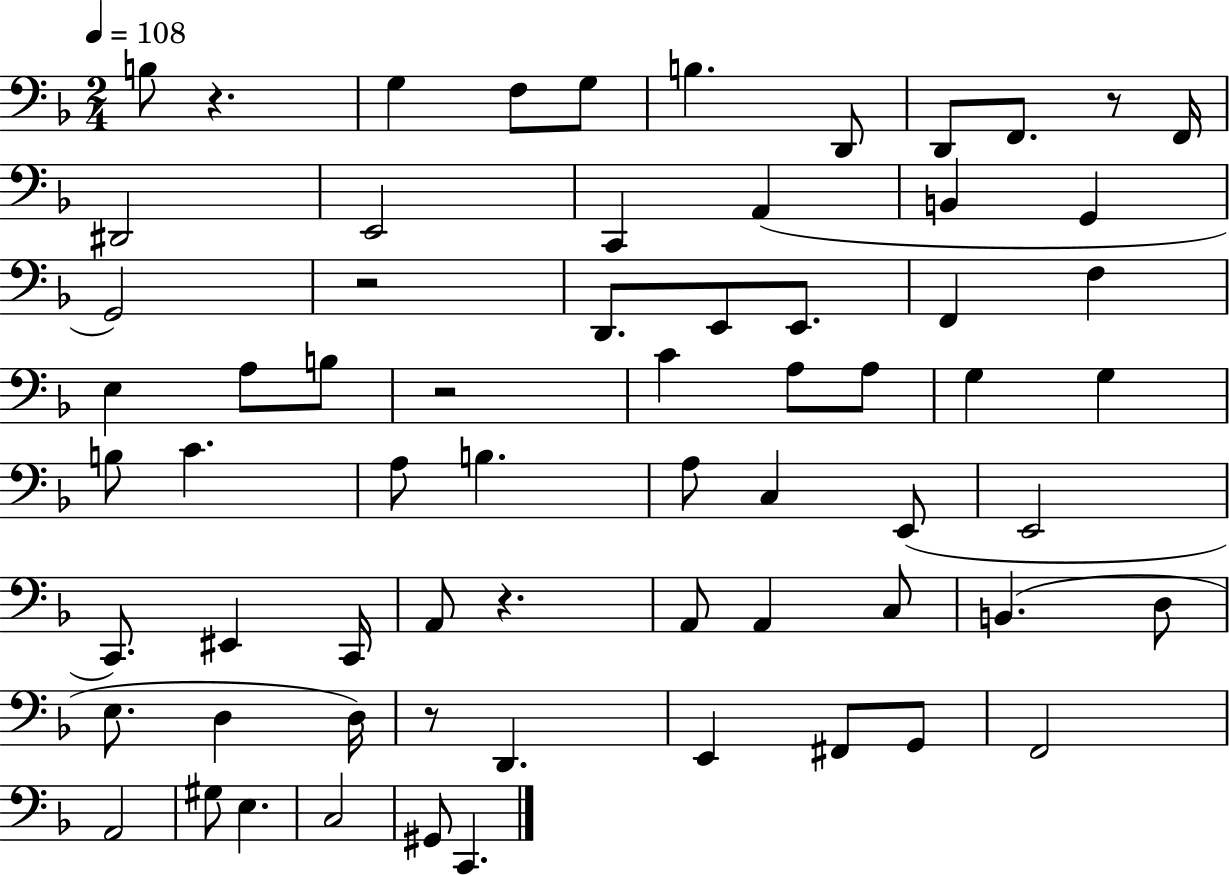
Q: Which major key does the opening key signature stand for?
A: F major